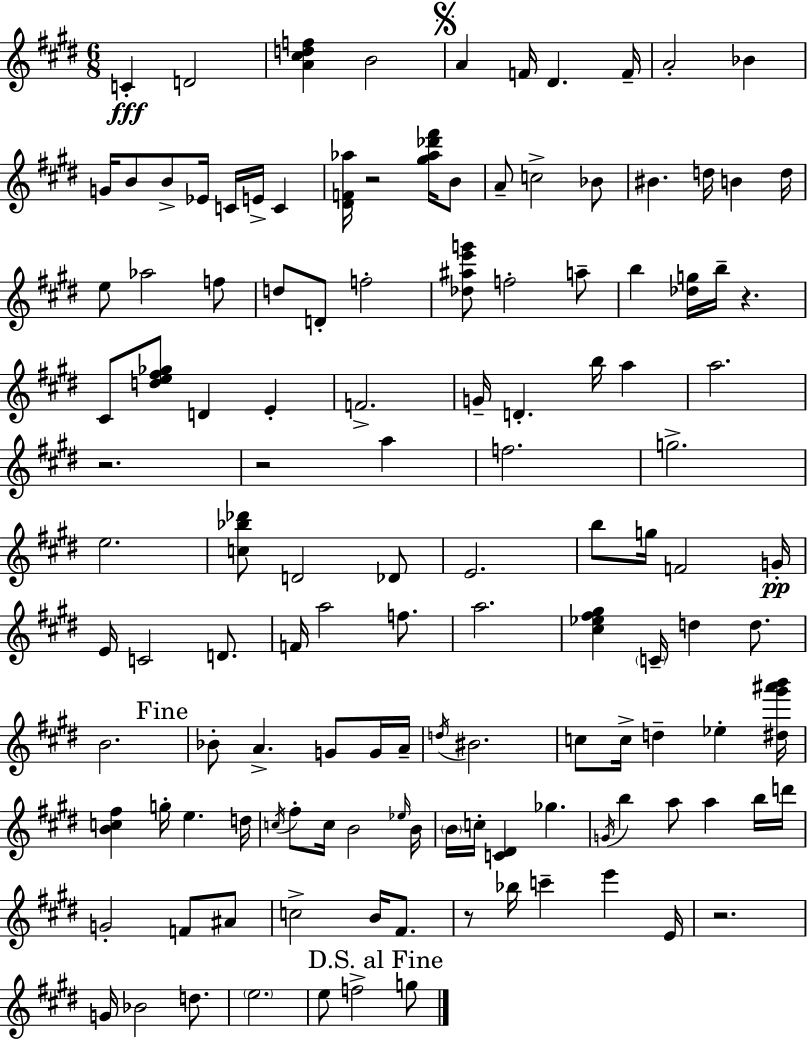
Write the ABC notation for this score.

X:1
T:
M:6/8
L:1/8
K:E
!fff!.=C2 =D4 | [Ac=d=f]2 B4 !segno!| A2 =F/2 D3 !tenuto!=F/2 | .A4 _B2 |
=G/2 B !accent!B _E/2 =C/2 !accent!=E/2 =C2 | [D=F_a]/2 z4 [g_a_d'^f']/2 B | !tenuto!A !accent!=c4 _B | ^B3 =d/2 =B2 =d/2 |
e _a4 =f | =d .=D .=f4 | [_d^ae'=g'] .=f4 !tenuto!=a | b2 [_d=g]/2 !tenuto!b/2 z3 |
C [=def_g] =D2 .E2 | !accent!=F6 | !tenuto!=G/2 .=D3 b/2 a2 | a6 |
z6 | z4 a2 | =f6 | !accent!=g6 |
e6 | [=c_b_d'] =D4 _D | E6 | b =g/2 =F4 !pp!.=G/2 |
E/2 =C4 =D3/2 | =F/2 a4 =f3/2 | a6 | [c_efg]2 !tenuto!=C/2 =d2 =d3/2 |
B6 "^Fine"| ._B !accent!A3 =G =G/2 !tenuto!A/2 | {/=d/2} ^B6 | =c !accent!=c/2 !tenuto!=d2 ._e2 [^dg'^a'b']/2 |
[B=cf]2 .=g/2 e3 =d/2 | {/=c/2} .f =c/2 B4 {_e/2} B/2 | B/2 .=c/2 [=CD]2 _g3 | {/=G/2} b2 a a2 b/2 =d'/2 |
.=G4 =F ^A | !accent!=c4 B/2 F3/2 | z _b/2 !tenuto!=c'2 e'2 E/2 | z6 |
=G/2 _B4 =d3/2 | e6 | e !accent!=f4 =g "^D.S. al Fine"|]